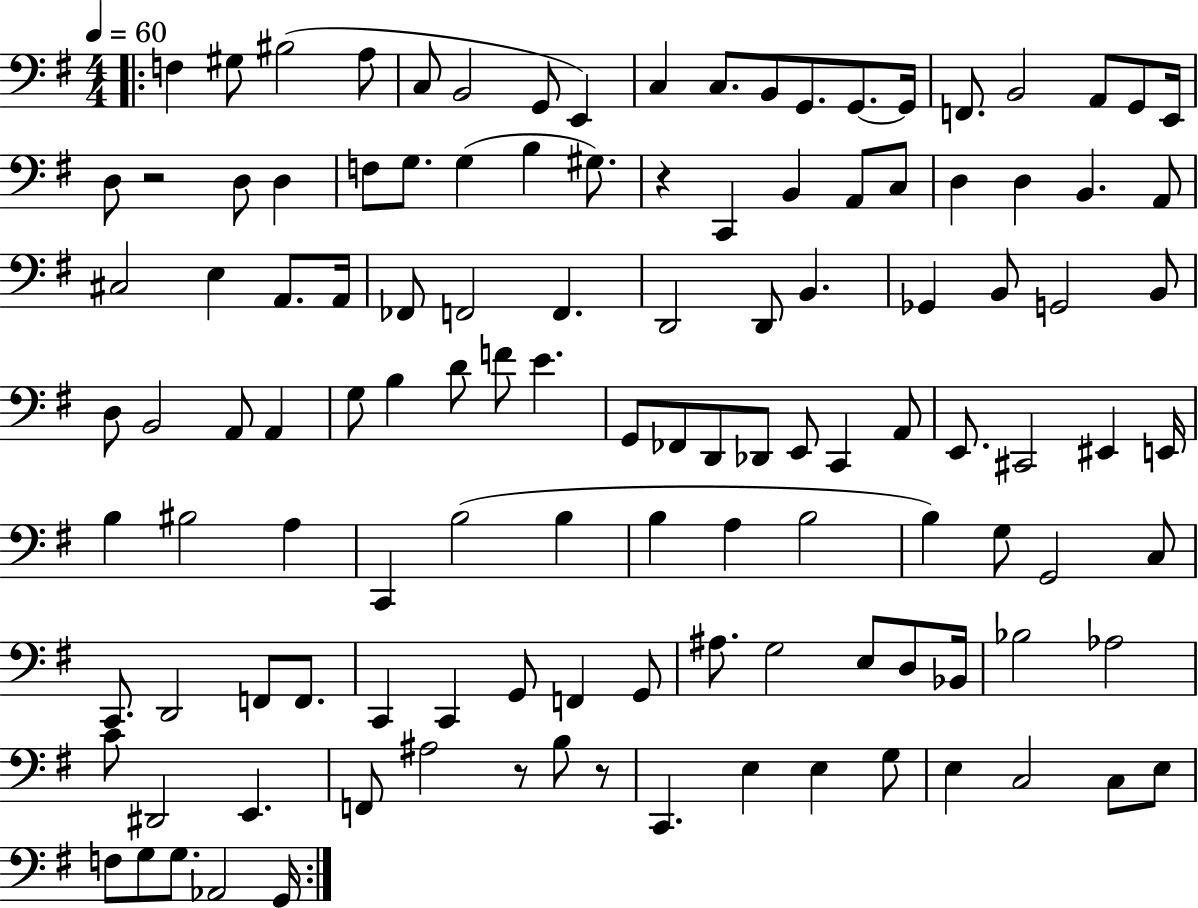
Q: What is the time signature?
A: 4/4